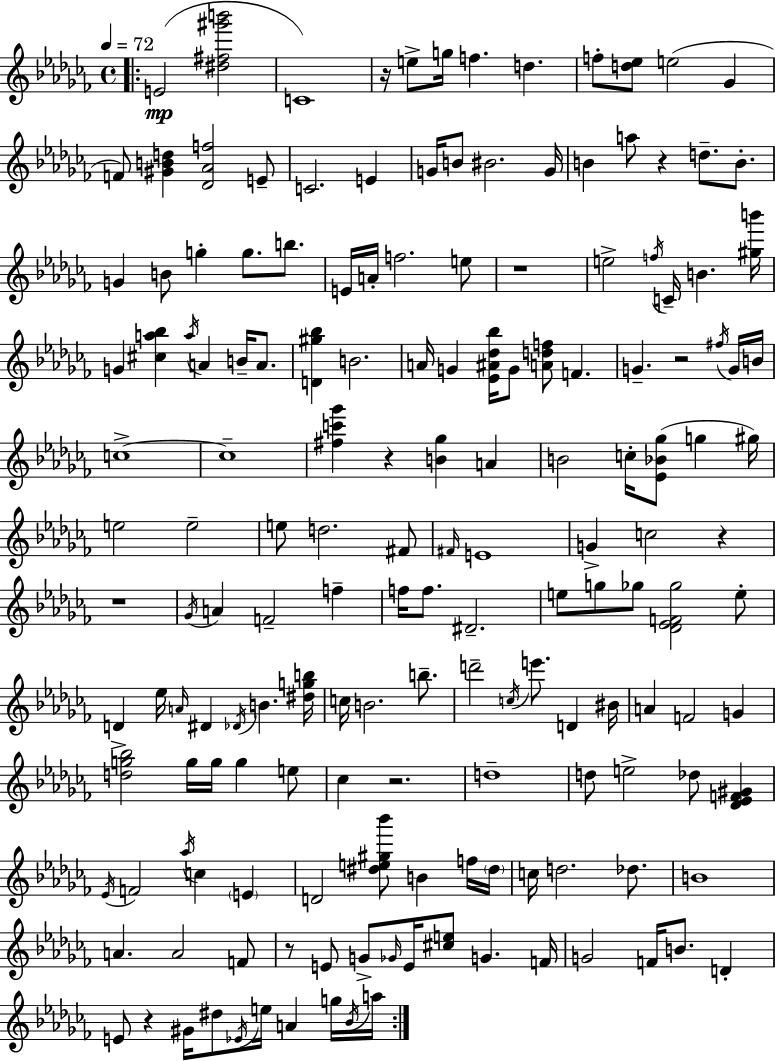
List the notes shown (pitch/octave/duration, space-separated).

E4/h [D#5,F#5,G#6,B6]/h C4/w R/s E5/e G5/s F5/q. D5/q. F5/e [D5,Eb5]/e E5/h Gb4/q F4/e [G#4,B4,D5]/q [Db4,Ab4,F5]/h E4/e C4/h. E4/q G4/s B4/e B#4/h. G4/s B4/q A5/e R/q D5/e. B4/e. G4/q B4/e G5/q G5/e. B5/e. E4/s A4/s F5/h. E5/e R/w E5/h {F5/s} C4/s B4/q. [G#5,B6]/s G4/q [C#5,A5,Bb5]/q {A5/s} A4/q B4/s A4/e. [D4,G#5,Bb5]/q B4/h. A4/s G4/q [Eb4,A#4,Db5,Bb5]/s G4/e [A4,D5,F5]/e F4/q. G4/q. R/h {F#5/s} G4/s B4/s C5/w C5/w [F#5,C6,Gb6]/q R/q [B4,Gb5]/q A4/q B4/h C5/s [Eb4,Bb4,Gb5]/e G5/q G#5/s E5/h E5/h E5/e D5/h. F#4/e {F#4/s} E4/w G4/q C5/h R/q R/w {Gb4/s} A4/q F4/h F5/q F5/s F5/e. D#4/h. E5/e G5/e Gb5/e [Db4,Eb4,F4,Gb5]/h E5/e D4/q Eb5/s {A4/s} D#4/q {Db4/s} B4/q. [D#5,G5,B5]/s C5/s B4/h. B5/e. D6/h {C5/s} E6/e. D4/q B#4/s A4/q F4/h G4/q [D5,G5,Bb5]/h G5/s G5/s G5/q E5/e Cb5/q R/h. D5/w D5/e E5/h Db5/e [Db4,Eb4,F4,G#4]/q {Eb4/s} F4/h {Ab5/s} C5/q E4/q D4/h [D#5,E5,G#5,Bb6]/e B4/q F5/s D#5/s C5/s D5/h. Db5/e. B4/w A4/q. A4/h F4/e R/e E4/e G4/e {Gb4/s} E4/s [C#5,E5]/e G4/q. F4/s G4/h F4/s B4/e. D4/q E4/e R/q G#4/s D#5/e {Eb4/s} E5/s A4/q G5/s {Bb4/s} A5/s